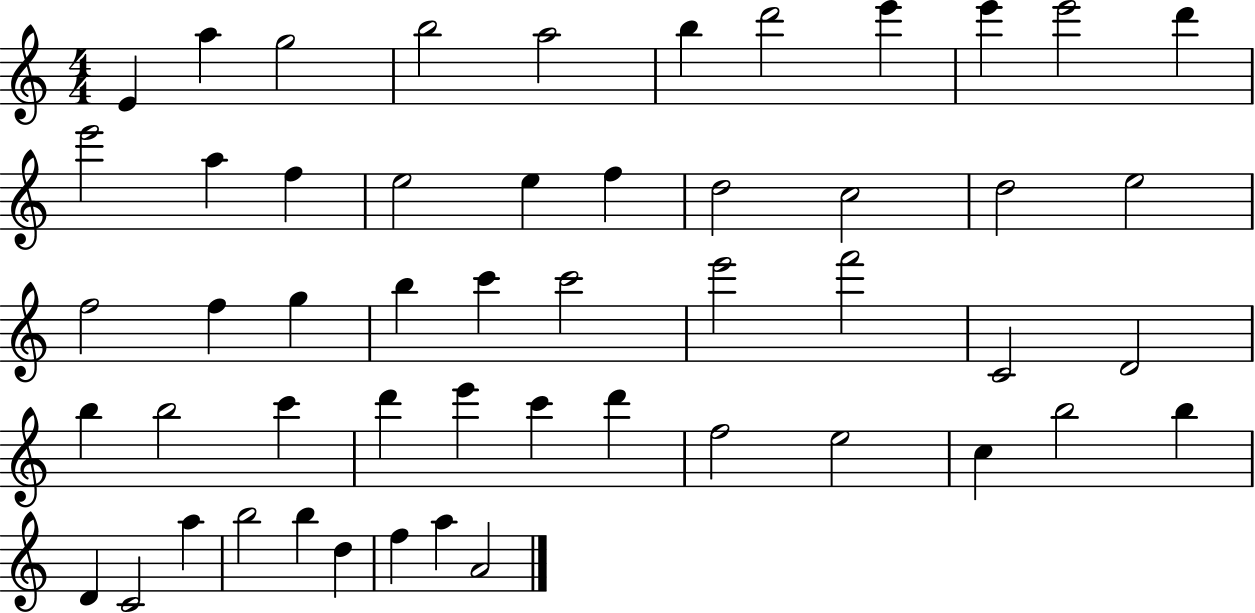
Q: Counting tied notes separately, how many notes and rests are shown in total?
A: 52